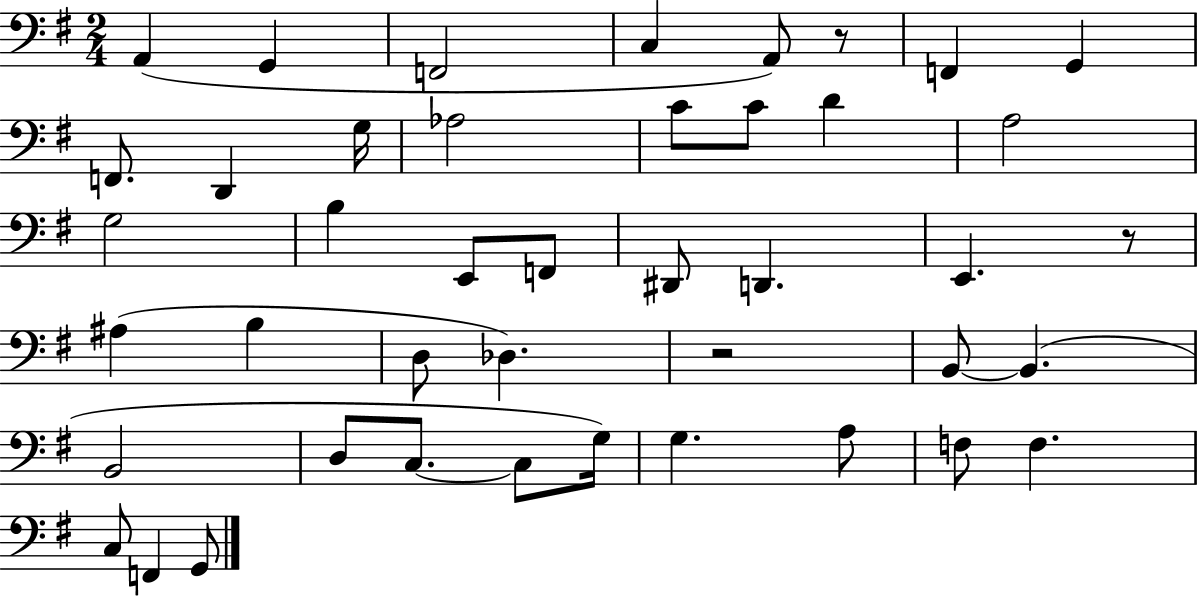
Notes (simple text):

A2/q G2/q F2/h C3/q A2/e R/e F2/q G2/q F2/e. D2/q G3/s Ab3/h C4/e C4/e D4/q A3/h G3/h B3/q E2/e F2/e D#2/e D2/q. E2/q. R/e A#3/q B3/q D3/e Db3/q. R/h B2/e B2/q. B2/h D3/e C3/e. C3/e G3/s G3/q. A3/e F3/e F3/q. C3/e F2/q G2/e